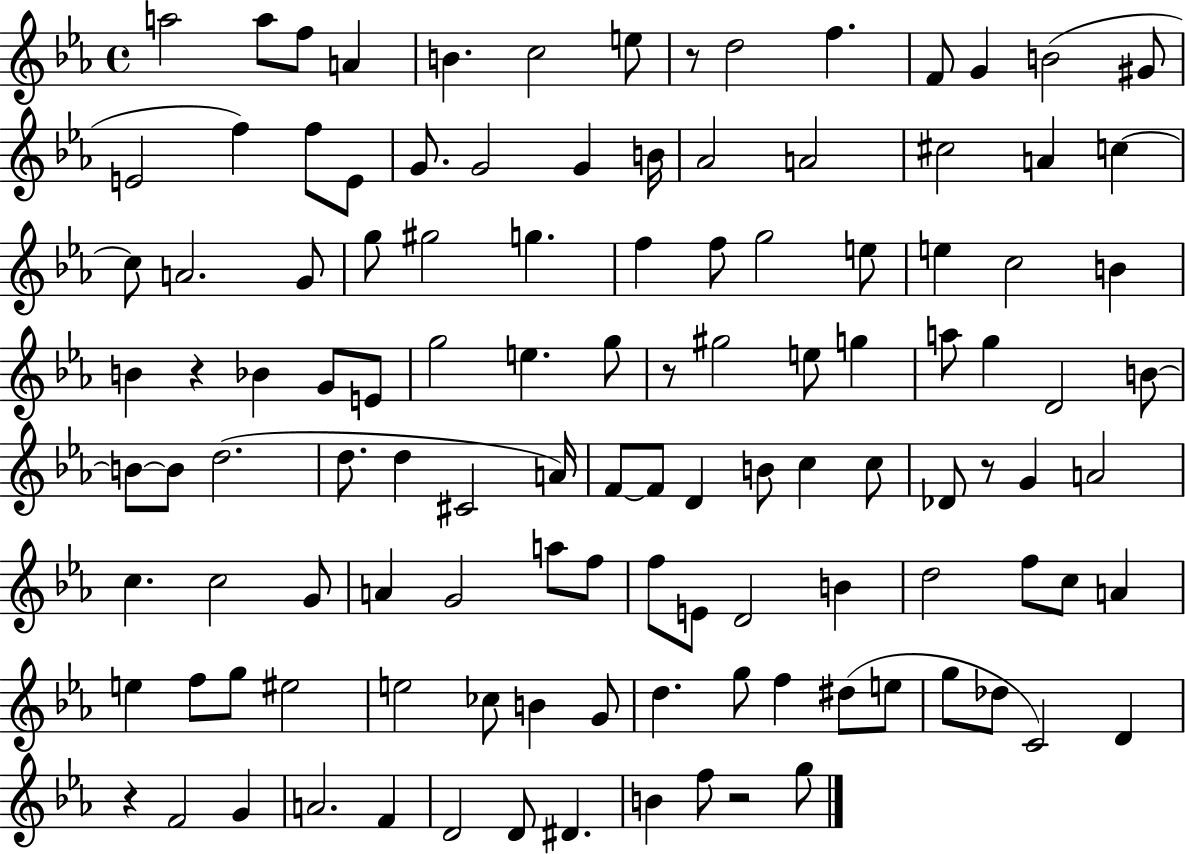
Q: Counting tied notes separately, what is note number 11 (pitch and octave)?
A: G4